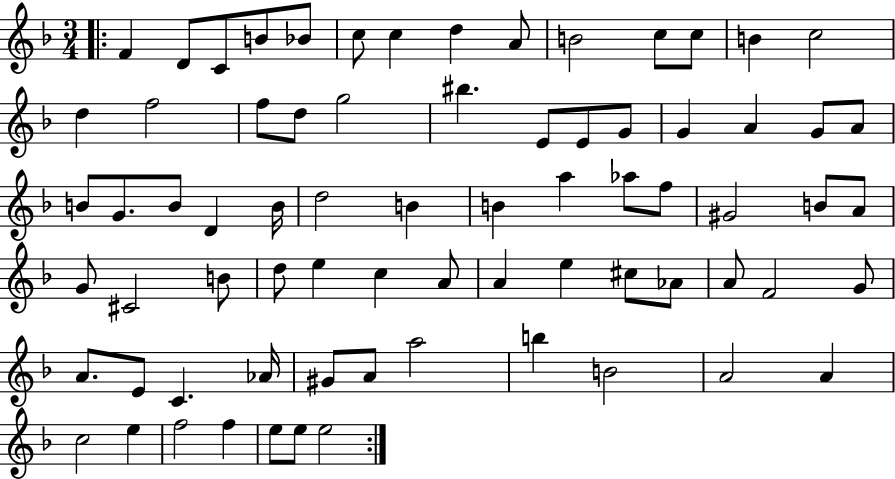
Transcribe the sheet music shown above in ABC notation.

X:1
T:
M:3/4
L:1/8
K:F
|: F2 D C =B _B | c c2 d2 A | =B4 c c | =B2 c4 |
d2 f4 | f d g4 | ^b3 E E G | G2 A2 G A |
=B G3/2 =B D2 =B/2 | d4 =B2 | =B2 a2 _a f | ^G4 =B A |
G ^C4 =B | d e2 c2 A | A2 e2 ^c _A | A F4 G |
A3/2 E C3 _A/2 | ^G A a4 | =b2 =B4 | A4 A2 |
c4 e2 | f4 f2 | e e e4 :|